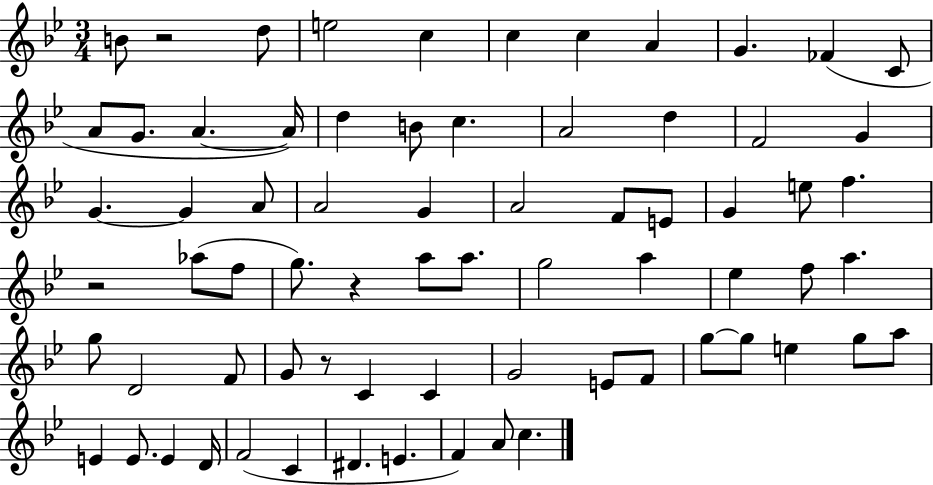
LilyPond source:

{
  \clef treble
  \numericTimeSignature
  \time 3/4
  \key bes \major
  b'8 r2 d''8 | e''2 c''4 | c''4 c''4 a'4 | g'4. fes'4( c'8 | \break a'8 g'8. a'4.~ a'16) | d''4 b'8 c''4. | a'2 d''4 | f'2 g'4 | \break g'4.~ g'4 a'8 | a'2 g'4 | a'2 f'8 e'8 | g'4 e''8 f''4. | \break r2 aes''8( f''8 | g''8.) r4 a''8 a''8. | g''2 a''4 | ees''4 f''8 a''4. | \break g''8 d'2 f'8 | g'8 r8 c'4 c'4 | g'2 e'8 f'8 | g''8~ g''8 e''4 g''8 a''8 | \break e'4 e'8. e'4 d'16 | f'2( c'4 | dis'4. e'4. | f'4) a'8 c''4. | \break \bar "|."
}